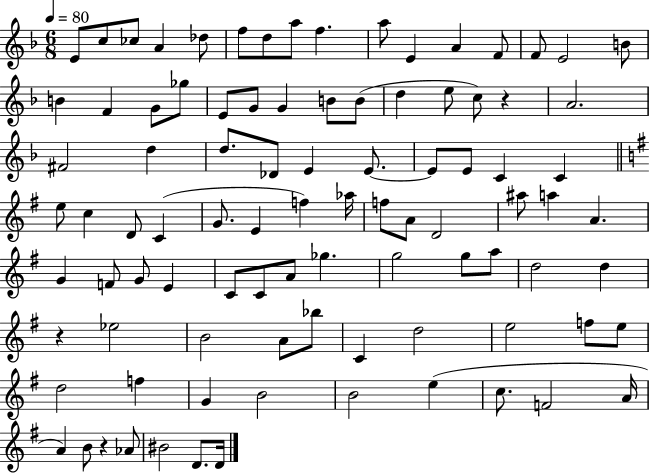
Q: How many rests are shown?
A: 3